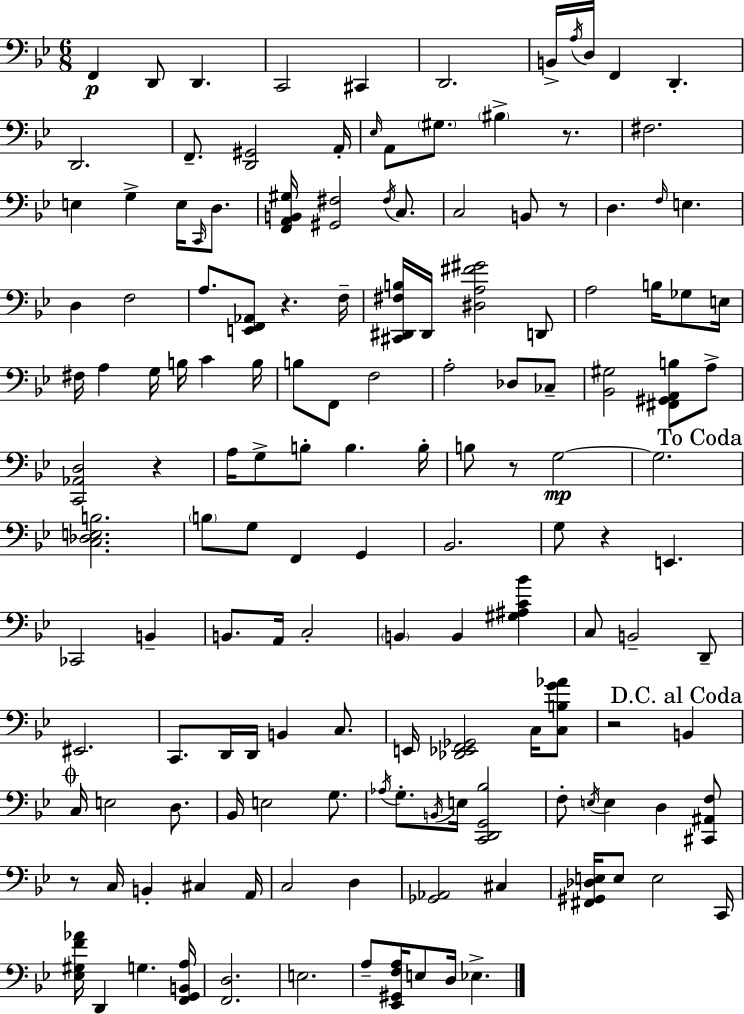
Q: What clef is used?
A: bass